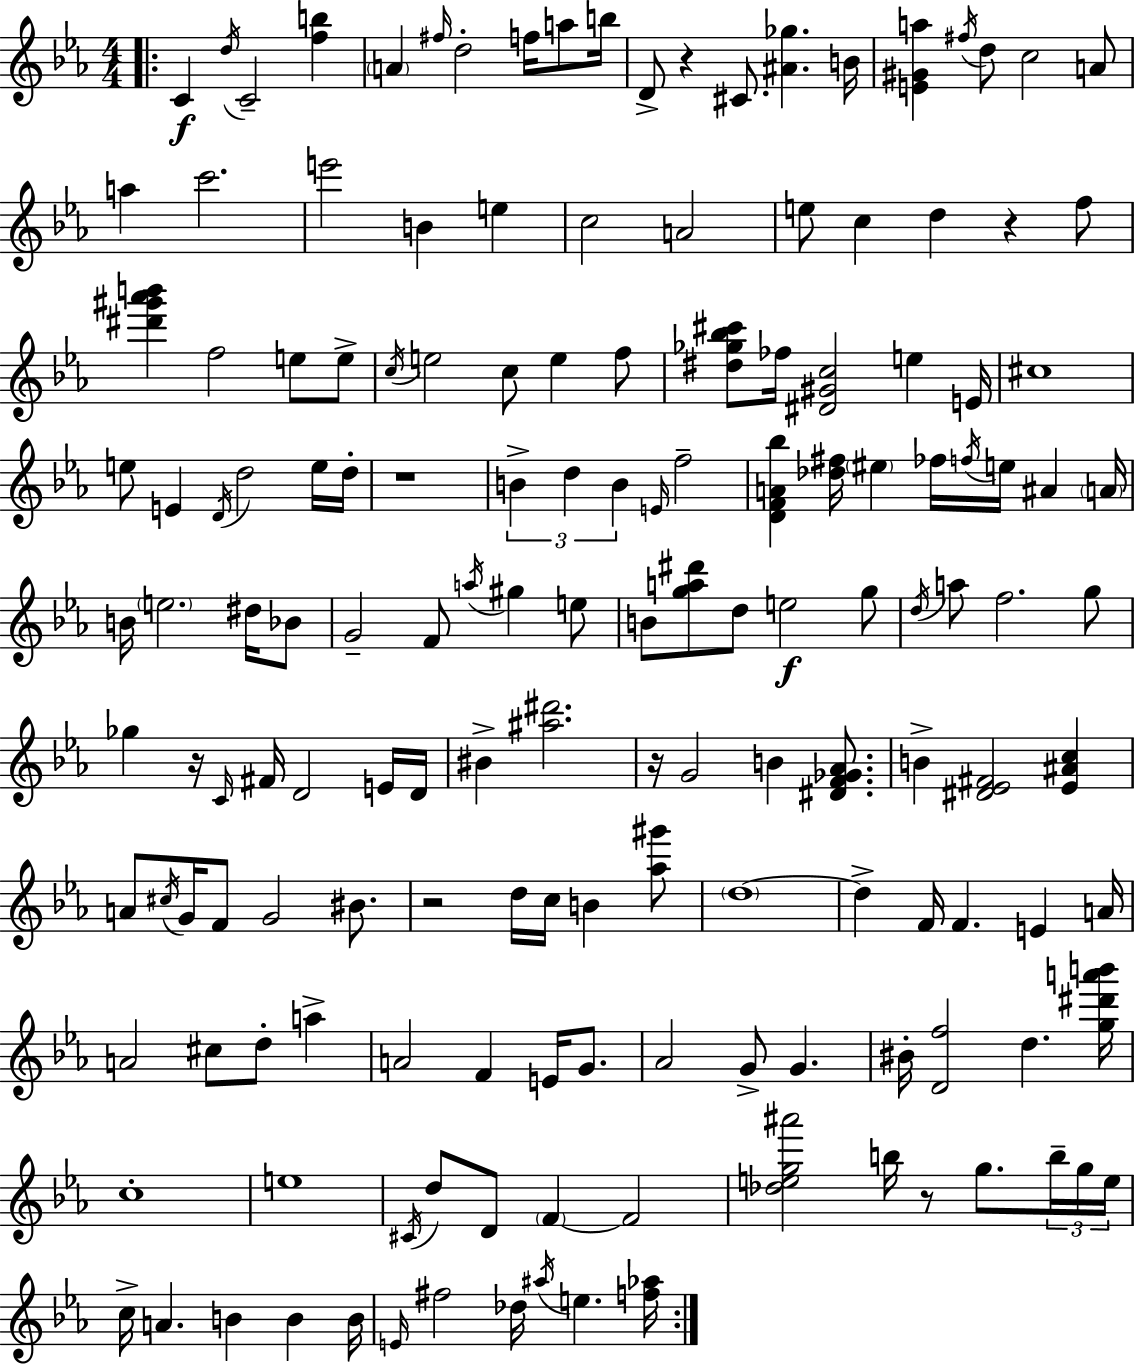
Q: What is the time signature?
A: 4/4